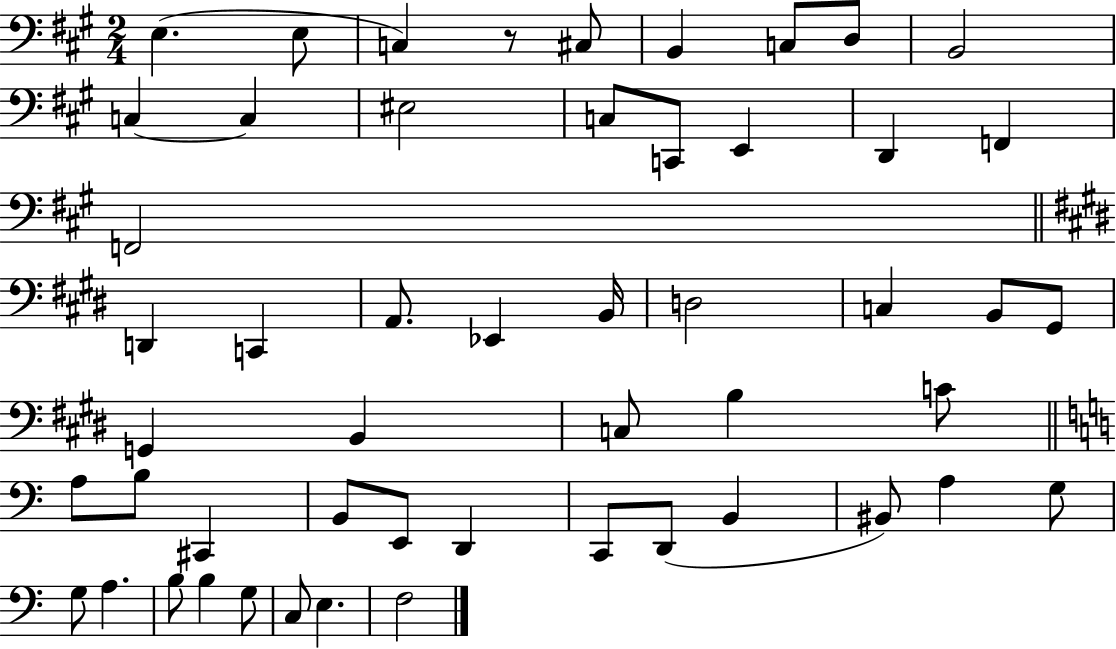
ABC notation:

X:1
T:
M:2/4
L:1/8
K:A clef=bass
(E,3 E, | =C,2) z ^C, | B,,2 =C, D, | B,,4 |
=C,2- =C,2 | ^E,4 | =C, =C,, E,,2 | D,,2 =F,,2 |
=F,,4 ||
K:E clef=bass
=D,,2 =C,,2 | A,,3/2 _E,,2 B,,/2 | =D,4 | =C,2 B,, G,, |
=G,,2 B,,2 | =C, B,2 =C ||
K:C clef=bass
A, B, ^C,,2 | B,, E,, D,,2 | C,, (D,, B,,2 | ^B,,) A,2 G, |
G, A,3 | B, B,2 G, | C, E,3 | F,4 |]